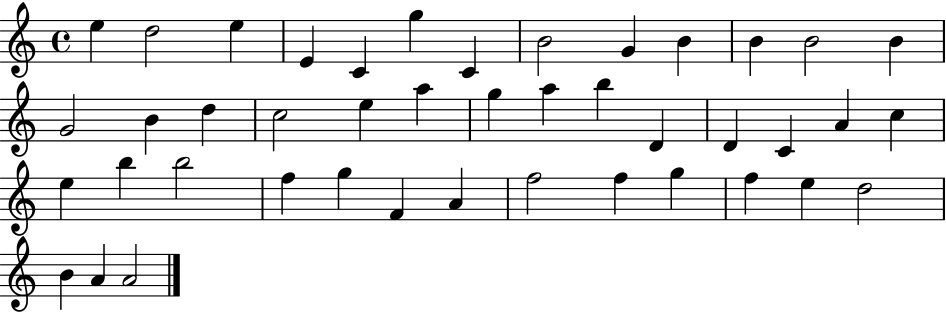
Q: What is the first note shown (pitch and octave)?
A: E5